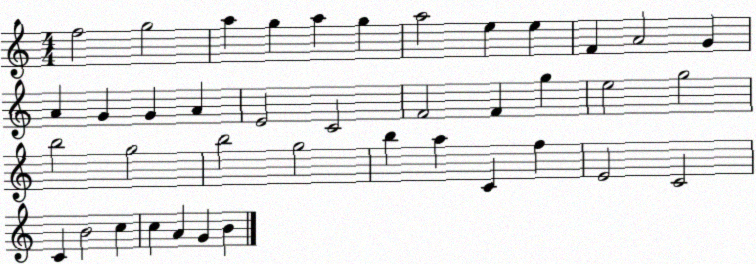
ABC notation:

X:1
T:
M:4/4
L:1/8
K:C
f4 g4 | a2 g2 a2 g2 | a4 e2 e2 | F2 A4 G2 |
A2 G2 G2 A2 | E4 C4 | F4 F2 g2 | e4 g4 |
b4 g4 | b4 g4 | b2 a2 C2 f2 | E4 C4 |
C2 B4 c2 | c2 A2 G2 B2 |]